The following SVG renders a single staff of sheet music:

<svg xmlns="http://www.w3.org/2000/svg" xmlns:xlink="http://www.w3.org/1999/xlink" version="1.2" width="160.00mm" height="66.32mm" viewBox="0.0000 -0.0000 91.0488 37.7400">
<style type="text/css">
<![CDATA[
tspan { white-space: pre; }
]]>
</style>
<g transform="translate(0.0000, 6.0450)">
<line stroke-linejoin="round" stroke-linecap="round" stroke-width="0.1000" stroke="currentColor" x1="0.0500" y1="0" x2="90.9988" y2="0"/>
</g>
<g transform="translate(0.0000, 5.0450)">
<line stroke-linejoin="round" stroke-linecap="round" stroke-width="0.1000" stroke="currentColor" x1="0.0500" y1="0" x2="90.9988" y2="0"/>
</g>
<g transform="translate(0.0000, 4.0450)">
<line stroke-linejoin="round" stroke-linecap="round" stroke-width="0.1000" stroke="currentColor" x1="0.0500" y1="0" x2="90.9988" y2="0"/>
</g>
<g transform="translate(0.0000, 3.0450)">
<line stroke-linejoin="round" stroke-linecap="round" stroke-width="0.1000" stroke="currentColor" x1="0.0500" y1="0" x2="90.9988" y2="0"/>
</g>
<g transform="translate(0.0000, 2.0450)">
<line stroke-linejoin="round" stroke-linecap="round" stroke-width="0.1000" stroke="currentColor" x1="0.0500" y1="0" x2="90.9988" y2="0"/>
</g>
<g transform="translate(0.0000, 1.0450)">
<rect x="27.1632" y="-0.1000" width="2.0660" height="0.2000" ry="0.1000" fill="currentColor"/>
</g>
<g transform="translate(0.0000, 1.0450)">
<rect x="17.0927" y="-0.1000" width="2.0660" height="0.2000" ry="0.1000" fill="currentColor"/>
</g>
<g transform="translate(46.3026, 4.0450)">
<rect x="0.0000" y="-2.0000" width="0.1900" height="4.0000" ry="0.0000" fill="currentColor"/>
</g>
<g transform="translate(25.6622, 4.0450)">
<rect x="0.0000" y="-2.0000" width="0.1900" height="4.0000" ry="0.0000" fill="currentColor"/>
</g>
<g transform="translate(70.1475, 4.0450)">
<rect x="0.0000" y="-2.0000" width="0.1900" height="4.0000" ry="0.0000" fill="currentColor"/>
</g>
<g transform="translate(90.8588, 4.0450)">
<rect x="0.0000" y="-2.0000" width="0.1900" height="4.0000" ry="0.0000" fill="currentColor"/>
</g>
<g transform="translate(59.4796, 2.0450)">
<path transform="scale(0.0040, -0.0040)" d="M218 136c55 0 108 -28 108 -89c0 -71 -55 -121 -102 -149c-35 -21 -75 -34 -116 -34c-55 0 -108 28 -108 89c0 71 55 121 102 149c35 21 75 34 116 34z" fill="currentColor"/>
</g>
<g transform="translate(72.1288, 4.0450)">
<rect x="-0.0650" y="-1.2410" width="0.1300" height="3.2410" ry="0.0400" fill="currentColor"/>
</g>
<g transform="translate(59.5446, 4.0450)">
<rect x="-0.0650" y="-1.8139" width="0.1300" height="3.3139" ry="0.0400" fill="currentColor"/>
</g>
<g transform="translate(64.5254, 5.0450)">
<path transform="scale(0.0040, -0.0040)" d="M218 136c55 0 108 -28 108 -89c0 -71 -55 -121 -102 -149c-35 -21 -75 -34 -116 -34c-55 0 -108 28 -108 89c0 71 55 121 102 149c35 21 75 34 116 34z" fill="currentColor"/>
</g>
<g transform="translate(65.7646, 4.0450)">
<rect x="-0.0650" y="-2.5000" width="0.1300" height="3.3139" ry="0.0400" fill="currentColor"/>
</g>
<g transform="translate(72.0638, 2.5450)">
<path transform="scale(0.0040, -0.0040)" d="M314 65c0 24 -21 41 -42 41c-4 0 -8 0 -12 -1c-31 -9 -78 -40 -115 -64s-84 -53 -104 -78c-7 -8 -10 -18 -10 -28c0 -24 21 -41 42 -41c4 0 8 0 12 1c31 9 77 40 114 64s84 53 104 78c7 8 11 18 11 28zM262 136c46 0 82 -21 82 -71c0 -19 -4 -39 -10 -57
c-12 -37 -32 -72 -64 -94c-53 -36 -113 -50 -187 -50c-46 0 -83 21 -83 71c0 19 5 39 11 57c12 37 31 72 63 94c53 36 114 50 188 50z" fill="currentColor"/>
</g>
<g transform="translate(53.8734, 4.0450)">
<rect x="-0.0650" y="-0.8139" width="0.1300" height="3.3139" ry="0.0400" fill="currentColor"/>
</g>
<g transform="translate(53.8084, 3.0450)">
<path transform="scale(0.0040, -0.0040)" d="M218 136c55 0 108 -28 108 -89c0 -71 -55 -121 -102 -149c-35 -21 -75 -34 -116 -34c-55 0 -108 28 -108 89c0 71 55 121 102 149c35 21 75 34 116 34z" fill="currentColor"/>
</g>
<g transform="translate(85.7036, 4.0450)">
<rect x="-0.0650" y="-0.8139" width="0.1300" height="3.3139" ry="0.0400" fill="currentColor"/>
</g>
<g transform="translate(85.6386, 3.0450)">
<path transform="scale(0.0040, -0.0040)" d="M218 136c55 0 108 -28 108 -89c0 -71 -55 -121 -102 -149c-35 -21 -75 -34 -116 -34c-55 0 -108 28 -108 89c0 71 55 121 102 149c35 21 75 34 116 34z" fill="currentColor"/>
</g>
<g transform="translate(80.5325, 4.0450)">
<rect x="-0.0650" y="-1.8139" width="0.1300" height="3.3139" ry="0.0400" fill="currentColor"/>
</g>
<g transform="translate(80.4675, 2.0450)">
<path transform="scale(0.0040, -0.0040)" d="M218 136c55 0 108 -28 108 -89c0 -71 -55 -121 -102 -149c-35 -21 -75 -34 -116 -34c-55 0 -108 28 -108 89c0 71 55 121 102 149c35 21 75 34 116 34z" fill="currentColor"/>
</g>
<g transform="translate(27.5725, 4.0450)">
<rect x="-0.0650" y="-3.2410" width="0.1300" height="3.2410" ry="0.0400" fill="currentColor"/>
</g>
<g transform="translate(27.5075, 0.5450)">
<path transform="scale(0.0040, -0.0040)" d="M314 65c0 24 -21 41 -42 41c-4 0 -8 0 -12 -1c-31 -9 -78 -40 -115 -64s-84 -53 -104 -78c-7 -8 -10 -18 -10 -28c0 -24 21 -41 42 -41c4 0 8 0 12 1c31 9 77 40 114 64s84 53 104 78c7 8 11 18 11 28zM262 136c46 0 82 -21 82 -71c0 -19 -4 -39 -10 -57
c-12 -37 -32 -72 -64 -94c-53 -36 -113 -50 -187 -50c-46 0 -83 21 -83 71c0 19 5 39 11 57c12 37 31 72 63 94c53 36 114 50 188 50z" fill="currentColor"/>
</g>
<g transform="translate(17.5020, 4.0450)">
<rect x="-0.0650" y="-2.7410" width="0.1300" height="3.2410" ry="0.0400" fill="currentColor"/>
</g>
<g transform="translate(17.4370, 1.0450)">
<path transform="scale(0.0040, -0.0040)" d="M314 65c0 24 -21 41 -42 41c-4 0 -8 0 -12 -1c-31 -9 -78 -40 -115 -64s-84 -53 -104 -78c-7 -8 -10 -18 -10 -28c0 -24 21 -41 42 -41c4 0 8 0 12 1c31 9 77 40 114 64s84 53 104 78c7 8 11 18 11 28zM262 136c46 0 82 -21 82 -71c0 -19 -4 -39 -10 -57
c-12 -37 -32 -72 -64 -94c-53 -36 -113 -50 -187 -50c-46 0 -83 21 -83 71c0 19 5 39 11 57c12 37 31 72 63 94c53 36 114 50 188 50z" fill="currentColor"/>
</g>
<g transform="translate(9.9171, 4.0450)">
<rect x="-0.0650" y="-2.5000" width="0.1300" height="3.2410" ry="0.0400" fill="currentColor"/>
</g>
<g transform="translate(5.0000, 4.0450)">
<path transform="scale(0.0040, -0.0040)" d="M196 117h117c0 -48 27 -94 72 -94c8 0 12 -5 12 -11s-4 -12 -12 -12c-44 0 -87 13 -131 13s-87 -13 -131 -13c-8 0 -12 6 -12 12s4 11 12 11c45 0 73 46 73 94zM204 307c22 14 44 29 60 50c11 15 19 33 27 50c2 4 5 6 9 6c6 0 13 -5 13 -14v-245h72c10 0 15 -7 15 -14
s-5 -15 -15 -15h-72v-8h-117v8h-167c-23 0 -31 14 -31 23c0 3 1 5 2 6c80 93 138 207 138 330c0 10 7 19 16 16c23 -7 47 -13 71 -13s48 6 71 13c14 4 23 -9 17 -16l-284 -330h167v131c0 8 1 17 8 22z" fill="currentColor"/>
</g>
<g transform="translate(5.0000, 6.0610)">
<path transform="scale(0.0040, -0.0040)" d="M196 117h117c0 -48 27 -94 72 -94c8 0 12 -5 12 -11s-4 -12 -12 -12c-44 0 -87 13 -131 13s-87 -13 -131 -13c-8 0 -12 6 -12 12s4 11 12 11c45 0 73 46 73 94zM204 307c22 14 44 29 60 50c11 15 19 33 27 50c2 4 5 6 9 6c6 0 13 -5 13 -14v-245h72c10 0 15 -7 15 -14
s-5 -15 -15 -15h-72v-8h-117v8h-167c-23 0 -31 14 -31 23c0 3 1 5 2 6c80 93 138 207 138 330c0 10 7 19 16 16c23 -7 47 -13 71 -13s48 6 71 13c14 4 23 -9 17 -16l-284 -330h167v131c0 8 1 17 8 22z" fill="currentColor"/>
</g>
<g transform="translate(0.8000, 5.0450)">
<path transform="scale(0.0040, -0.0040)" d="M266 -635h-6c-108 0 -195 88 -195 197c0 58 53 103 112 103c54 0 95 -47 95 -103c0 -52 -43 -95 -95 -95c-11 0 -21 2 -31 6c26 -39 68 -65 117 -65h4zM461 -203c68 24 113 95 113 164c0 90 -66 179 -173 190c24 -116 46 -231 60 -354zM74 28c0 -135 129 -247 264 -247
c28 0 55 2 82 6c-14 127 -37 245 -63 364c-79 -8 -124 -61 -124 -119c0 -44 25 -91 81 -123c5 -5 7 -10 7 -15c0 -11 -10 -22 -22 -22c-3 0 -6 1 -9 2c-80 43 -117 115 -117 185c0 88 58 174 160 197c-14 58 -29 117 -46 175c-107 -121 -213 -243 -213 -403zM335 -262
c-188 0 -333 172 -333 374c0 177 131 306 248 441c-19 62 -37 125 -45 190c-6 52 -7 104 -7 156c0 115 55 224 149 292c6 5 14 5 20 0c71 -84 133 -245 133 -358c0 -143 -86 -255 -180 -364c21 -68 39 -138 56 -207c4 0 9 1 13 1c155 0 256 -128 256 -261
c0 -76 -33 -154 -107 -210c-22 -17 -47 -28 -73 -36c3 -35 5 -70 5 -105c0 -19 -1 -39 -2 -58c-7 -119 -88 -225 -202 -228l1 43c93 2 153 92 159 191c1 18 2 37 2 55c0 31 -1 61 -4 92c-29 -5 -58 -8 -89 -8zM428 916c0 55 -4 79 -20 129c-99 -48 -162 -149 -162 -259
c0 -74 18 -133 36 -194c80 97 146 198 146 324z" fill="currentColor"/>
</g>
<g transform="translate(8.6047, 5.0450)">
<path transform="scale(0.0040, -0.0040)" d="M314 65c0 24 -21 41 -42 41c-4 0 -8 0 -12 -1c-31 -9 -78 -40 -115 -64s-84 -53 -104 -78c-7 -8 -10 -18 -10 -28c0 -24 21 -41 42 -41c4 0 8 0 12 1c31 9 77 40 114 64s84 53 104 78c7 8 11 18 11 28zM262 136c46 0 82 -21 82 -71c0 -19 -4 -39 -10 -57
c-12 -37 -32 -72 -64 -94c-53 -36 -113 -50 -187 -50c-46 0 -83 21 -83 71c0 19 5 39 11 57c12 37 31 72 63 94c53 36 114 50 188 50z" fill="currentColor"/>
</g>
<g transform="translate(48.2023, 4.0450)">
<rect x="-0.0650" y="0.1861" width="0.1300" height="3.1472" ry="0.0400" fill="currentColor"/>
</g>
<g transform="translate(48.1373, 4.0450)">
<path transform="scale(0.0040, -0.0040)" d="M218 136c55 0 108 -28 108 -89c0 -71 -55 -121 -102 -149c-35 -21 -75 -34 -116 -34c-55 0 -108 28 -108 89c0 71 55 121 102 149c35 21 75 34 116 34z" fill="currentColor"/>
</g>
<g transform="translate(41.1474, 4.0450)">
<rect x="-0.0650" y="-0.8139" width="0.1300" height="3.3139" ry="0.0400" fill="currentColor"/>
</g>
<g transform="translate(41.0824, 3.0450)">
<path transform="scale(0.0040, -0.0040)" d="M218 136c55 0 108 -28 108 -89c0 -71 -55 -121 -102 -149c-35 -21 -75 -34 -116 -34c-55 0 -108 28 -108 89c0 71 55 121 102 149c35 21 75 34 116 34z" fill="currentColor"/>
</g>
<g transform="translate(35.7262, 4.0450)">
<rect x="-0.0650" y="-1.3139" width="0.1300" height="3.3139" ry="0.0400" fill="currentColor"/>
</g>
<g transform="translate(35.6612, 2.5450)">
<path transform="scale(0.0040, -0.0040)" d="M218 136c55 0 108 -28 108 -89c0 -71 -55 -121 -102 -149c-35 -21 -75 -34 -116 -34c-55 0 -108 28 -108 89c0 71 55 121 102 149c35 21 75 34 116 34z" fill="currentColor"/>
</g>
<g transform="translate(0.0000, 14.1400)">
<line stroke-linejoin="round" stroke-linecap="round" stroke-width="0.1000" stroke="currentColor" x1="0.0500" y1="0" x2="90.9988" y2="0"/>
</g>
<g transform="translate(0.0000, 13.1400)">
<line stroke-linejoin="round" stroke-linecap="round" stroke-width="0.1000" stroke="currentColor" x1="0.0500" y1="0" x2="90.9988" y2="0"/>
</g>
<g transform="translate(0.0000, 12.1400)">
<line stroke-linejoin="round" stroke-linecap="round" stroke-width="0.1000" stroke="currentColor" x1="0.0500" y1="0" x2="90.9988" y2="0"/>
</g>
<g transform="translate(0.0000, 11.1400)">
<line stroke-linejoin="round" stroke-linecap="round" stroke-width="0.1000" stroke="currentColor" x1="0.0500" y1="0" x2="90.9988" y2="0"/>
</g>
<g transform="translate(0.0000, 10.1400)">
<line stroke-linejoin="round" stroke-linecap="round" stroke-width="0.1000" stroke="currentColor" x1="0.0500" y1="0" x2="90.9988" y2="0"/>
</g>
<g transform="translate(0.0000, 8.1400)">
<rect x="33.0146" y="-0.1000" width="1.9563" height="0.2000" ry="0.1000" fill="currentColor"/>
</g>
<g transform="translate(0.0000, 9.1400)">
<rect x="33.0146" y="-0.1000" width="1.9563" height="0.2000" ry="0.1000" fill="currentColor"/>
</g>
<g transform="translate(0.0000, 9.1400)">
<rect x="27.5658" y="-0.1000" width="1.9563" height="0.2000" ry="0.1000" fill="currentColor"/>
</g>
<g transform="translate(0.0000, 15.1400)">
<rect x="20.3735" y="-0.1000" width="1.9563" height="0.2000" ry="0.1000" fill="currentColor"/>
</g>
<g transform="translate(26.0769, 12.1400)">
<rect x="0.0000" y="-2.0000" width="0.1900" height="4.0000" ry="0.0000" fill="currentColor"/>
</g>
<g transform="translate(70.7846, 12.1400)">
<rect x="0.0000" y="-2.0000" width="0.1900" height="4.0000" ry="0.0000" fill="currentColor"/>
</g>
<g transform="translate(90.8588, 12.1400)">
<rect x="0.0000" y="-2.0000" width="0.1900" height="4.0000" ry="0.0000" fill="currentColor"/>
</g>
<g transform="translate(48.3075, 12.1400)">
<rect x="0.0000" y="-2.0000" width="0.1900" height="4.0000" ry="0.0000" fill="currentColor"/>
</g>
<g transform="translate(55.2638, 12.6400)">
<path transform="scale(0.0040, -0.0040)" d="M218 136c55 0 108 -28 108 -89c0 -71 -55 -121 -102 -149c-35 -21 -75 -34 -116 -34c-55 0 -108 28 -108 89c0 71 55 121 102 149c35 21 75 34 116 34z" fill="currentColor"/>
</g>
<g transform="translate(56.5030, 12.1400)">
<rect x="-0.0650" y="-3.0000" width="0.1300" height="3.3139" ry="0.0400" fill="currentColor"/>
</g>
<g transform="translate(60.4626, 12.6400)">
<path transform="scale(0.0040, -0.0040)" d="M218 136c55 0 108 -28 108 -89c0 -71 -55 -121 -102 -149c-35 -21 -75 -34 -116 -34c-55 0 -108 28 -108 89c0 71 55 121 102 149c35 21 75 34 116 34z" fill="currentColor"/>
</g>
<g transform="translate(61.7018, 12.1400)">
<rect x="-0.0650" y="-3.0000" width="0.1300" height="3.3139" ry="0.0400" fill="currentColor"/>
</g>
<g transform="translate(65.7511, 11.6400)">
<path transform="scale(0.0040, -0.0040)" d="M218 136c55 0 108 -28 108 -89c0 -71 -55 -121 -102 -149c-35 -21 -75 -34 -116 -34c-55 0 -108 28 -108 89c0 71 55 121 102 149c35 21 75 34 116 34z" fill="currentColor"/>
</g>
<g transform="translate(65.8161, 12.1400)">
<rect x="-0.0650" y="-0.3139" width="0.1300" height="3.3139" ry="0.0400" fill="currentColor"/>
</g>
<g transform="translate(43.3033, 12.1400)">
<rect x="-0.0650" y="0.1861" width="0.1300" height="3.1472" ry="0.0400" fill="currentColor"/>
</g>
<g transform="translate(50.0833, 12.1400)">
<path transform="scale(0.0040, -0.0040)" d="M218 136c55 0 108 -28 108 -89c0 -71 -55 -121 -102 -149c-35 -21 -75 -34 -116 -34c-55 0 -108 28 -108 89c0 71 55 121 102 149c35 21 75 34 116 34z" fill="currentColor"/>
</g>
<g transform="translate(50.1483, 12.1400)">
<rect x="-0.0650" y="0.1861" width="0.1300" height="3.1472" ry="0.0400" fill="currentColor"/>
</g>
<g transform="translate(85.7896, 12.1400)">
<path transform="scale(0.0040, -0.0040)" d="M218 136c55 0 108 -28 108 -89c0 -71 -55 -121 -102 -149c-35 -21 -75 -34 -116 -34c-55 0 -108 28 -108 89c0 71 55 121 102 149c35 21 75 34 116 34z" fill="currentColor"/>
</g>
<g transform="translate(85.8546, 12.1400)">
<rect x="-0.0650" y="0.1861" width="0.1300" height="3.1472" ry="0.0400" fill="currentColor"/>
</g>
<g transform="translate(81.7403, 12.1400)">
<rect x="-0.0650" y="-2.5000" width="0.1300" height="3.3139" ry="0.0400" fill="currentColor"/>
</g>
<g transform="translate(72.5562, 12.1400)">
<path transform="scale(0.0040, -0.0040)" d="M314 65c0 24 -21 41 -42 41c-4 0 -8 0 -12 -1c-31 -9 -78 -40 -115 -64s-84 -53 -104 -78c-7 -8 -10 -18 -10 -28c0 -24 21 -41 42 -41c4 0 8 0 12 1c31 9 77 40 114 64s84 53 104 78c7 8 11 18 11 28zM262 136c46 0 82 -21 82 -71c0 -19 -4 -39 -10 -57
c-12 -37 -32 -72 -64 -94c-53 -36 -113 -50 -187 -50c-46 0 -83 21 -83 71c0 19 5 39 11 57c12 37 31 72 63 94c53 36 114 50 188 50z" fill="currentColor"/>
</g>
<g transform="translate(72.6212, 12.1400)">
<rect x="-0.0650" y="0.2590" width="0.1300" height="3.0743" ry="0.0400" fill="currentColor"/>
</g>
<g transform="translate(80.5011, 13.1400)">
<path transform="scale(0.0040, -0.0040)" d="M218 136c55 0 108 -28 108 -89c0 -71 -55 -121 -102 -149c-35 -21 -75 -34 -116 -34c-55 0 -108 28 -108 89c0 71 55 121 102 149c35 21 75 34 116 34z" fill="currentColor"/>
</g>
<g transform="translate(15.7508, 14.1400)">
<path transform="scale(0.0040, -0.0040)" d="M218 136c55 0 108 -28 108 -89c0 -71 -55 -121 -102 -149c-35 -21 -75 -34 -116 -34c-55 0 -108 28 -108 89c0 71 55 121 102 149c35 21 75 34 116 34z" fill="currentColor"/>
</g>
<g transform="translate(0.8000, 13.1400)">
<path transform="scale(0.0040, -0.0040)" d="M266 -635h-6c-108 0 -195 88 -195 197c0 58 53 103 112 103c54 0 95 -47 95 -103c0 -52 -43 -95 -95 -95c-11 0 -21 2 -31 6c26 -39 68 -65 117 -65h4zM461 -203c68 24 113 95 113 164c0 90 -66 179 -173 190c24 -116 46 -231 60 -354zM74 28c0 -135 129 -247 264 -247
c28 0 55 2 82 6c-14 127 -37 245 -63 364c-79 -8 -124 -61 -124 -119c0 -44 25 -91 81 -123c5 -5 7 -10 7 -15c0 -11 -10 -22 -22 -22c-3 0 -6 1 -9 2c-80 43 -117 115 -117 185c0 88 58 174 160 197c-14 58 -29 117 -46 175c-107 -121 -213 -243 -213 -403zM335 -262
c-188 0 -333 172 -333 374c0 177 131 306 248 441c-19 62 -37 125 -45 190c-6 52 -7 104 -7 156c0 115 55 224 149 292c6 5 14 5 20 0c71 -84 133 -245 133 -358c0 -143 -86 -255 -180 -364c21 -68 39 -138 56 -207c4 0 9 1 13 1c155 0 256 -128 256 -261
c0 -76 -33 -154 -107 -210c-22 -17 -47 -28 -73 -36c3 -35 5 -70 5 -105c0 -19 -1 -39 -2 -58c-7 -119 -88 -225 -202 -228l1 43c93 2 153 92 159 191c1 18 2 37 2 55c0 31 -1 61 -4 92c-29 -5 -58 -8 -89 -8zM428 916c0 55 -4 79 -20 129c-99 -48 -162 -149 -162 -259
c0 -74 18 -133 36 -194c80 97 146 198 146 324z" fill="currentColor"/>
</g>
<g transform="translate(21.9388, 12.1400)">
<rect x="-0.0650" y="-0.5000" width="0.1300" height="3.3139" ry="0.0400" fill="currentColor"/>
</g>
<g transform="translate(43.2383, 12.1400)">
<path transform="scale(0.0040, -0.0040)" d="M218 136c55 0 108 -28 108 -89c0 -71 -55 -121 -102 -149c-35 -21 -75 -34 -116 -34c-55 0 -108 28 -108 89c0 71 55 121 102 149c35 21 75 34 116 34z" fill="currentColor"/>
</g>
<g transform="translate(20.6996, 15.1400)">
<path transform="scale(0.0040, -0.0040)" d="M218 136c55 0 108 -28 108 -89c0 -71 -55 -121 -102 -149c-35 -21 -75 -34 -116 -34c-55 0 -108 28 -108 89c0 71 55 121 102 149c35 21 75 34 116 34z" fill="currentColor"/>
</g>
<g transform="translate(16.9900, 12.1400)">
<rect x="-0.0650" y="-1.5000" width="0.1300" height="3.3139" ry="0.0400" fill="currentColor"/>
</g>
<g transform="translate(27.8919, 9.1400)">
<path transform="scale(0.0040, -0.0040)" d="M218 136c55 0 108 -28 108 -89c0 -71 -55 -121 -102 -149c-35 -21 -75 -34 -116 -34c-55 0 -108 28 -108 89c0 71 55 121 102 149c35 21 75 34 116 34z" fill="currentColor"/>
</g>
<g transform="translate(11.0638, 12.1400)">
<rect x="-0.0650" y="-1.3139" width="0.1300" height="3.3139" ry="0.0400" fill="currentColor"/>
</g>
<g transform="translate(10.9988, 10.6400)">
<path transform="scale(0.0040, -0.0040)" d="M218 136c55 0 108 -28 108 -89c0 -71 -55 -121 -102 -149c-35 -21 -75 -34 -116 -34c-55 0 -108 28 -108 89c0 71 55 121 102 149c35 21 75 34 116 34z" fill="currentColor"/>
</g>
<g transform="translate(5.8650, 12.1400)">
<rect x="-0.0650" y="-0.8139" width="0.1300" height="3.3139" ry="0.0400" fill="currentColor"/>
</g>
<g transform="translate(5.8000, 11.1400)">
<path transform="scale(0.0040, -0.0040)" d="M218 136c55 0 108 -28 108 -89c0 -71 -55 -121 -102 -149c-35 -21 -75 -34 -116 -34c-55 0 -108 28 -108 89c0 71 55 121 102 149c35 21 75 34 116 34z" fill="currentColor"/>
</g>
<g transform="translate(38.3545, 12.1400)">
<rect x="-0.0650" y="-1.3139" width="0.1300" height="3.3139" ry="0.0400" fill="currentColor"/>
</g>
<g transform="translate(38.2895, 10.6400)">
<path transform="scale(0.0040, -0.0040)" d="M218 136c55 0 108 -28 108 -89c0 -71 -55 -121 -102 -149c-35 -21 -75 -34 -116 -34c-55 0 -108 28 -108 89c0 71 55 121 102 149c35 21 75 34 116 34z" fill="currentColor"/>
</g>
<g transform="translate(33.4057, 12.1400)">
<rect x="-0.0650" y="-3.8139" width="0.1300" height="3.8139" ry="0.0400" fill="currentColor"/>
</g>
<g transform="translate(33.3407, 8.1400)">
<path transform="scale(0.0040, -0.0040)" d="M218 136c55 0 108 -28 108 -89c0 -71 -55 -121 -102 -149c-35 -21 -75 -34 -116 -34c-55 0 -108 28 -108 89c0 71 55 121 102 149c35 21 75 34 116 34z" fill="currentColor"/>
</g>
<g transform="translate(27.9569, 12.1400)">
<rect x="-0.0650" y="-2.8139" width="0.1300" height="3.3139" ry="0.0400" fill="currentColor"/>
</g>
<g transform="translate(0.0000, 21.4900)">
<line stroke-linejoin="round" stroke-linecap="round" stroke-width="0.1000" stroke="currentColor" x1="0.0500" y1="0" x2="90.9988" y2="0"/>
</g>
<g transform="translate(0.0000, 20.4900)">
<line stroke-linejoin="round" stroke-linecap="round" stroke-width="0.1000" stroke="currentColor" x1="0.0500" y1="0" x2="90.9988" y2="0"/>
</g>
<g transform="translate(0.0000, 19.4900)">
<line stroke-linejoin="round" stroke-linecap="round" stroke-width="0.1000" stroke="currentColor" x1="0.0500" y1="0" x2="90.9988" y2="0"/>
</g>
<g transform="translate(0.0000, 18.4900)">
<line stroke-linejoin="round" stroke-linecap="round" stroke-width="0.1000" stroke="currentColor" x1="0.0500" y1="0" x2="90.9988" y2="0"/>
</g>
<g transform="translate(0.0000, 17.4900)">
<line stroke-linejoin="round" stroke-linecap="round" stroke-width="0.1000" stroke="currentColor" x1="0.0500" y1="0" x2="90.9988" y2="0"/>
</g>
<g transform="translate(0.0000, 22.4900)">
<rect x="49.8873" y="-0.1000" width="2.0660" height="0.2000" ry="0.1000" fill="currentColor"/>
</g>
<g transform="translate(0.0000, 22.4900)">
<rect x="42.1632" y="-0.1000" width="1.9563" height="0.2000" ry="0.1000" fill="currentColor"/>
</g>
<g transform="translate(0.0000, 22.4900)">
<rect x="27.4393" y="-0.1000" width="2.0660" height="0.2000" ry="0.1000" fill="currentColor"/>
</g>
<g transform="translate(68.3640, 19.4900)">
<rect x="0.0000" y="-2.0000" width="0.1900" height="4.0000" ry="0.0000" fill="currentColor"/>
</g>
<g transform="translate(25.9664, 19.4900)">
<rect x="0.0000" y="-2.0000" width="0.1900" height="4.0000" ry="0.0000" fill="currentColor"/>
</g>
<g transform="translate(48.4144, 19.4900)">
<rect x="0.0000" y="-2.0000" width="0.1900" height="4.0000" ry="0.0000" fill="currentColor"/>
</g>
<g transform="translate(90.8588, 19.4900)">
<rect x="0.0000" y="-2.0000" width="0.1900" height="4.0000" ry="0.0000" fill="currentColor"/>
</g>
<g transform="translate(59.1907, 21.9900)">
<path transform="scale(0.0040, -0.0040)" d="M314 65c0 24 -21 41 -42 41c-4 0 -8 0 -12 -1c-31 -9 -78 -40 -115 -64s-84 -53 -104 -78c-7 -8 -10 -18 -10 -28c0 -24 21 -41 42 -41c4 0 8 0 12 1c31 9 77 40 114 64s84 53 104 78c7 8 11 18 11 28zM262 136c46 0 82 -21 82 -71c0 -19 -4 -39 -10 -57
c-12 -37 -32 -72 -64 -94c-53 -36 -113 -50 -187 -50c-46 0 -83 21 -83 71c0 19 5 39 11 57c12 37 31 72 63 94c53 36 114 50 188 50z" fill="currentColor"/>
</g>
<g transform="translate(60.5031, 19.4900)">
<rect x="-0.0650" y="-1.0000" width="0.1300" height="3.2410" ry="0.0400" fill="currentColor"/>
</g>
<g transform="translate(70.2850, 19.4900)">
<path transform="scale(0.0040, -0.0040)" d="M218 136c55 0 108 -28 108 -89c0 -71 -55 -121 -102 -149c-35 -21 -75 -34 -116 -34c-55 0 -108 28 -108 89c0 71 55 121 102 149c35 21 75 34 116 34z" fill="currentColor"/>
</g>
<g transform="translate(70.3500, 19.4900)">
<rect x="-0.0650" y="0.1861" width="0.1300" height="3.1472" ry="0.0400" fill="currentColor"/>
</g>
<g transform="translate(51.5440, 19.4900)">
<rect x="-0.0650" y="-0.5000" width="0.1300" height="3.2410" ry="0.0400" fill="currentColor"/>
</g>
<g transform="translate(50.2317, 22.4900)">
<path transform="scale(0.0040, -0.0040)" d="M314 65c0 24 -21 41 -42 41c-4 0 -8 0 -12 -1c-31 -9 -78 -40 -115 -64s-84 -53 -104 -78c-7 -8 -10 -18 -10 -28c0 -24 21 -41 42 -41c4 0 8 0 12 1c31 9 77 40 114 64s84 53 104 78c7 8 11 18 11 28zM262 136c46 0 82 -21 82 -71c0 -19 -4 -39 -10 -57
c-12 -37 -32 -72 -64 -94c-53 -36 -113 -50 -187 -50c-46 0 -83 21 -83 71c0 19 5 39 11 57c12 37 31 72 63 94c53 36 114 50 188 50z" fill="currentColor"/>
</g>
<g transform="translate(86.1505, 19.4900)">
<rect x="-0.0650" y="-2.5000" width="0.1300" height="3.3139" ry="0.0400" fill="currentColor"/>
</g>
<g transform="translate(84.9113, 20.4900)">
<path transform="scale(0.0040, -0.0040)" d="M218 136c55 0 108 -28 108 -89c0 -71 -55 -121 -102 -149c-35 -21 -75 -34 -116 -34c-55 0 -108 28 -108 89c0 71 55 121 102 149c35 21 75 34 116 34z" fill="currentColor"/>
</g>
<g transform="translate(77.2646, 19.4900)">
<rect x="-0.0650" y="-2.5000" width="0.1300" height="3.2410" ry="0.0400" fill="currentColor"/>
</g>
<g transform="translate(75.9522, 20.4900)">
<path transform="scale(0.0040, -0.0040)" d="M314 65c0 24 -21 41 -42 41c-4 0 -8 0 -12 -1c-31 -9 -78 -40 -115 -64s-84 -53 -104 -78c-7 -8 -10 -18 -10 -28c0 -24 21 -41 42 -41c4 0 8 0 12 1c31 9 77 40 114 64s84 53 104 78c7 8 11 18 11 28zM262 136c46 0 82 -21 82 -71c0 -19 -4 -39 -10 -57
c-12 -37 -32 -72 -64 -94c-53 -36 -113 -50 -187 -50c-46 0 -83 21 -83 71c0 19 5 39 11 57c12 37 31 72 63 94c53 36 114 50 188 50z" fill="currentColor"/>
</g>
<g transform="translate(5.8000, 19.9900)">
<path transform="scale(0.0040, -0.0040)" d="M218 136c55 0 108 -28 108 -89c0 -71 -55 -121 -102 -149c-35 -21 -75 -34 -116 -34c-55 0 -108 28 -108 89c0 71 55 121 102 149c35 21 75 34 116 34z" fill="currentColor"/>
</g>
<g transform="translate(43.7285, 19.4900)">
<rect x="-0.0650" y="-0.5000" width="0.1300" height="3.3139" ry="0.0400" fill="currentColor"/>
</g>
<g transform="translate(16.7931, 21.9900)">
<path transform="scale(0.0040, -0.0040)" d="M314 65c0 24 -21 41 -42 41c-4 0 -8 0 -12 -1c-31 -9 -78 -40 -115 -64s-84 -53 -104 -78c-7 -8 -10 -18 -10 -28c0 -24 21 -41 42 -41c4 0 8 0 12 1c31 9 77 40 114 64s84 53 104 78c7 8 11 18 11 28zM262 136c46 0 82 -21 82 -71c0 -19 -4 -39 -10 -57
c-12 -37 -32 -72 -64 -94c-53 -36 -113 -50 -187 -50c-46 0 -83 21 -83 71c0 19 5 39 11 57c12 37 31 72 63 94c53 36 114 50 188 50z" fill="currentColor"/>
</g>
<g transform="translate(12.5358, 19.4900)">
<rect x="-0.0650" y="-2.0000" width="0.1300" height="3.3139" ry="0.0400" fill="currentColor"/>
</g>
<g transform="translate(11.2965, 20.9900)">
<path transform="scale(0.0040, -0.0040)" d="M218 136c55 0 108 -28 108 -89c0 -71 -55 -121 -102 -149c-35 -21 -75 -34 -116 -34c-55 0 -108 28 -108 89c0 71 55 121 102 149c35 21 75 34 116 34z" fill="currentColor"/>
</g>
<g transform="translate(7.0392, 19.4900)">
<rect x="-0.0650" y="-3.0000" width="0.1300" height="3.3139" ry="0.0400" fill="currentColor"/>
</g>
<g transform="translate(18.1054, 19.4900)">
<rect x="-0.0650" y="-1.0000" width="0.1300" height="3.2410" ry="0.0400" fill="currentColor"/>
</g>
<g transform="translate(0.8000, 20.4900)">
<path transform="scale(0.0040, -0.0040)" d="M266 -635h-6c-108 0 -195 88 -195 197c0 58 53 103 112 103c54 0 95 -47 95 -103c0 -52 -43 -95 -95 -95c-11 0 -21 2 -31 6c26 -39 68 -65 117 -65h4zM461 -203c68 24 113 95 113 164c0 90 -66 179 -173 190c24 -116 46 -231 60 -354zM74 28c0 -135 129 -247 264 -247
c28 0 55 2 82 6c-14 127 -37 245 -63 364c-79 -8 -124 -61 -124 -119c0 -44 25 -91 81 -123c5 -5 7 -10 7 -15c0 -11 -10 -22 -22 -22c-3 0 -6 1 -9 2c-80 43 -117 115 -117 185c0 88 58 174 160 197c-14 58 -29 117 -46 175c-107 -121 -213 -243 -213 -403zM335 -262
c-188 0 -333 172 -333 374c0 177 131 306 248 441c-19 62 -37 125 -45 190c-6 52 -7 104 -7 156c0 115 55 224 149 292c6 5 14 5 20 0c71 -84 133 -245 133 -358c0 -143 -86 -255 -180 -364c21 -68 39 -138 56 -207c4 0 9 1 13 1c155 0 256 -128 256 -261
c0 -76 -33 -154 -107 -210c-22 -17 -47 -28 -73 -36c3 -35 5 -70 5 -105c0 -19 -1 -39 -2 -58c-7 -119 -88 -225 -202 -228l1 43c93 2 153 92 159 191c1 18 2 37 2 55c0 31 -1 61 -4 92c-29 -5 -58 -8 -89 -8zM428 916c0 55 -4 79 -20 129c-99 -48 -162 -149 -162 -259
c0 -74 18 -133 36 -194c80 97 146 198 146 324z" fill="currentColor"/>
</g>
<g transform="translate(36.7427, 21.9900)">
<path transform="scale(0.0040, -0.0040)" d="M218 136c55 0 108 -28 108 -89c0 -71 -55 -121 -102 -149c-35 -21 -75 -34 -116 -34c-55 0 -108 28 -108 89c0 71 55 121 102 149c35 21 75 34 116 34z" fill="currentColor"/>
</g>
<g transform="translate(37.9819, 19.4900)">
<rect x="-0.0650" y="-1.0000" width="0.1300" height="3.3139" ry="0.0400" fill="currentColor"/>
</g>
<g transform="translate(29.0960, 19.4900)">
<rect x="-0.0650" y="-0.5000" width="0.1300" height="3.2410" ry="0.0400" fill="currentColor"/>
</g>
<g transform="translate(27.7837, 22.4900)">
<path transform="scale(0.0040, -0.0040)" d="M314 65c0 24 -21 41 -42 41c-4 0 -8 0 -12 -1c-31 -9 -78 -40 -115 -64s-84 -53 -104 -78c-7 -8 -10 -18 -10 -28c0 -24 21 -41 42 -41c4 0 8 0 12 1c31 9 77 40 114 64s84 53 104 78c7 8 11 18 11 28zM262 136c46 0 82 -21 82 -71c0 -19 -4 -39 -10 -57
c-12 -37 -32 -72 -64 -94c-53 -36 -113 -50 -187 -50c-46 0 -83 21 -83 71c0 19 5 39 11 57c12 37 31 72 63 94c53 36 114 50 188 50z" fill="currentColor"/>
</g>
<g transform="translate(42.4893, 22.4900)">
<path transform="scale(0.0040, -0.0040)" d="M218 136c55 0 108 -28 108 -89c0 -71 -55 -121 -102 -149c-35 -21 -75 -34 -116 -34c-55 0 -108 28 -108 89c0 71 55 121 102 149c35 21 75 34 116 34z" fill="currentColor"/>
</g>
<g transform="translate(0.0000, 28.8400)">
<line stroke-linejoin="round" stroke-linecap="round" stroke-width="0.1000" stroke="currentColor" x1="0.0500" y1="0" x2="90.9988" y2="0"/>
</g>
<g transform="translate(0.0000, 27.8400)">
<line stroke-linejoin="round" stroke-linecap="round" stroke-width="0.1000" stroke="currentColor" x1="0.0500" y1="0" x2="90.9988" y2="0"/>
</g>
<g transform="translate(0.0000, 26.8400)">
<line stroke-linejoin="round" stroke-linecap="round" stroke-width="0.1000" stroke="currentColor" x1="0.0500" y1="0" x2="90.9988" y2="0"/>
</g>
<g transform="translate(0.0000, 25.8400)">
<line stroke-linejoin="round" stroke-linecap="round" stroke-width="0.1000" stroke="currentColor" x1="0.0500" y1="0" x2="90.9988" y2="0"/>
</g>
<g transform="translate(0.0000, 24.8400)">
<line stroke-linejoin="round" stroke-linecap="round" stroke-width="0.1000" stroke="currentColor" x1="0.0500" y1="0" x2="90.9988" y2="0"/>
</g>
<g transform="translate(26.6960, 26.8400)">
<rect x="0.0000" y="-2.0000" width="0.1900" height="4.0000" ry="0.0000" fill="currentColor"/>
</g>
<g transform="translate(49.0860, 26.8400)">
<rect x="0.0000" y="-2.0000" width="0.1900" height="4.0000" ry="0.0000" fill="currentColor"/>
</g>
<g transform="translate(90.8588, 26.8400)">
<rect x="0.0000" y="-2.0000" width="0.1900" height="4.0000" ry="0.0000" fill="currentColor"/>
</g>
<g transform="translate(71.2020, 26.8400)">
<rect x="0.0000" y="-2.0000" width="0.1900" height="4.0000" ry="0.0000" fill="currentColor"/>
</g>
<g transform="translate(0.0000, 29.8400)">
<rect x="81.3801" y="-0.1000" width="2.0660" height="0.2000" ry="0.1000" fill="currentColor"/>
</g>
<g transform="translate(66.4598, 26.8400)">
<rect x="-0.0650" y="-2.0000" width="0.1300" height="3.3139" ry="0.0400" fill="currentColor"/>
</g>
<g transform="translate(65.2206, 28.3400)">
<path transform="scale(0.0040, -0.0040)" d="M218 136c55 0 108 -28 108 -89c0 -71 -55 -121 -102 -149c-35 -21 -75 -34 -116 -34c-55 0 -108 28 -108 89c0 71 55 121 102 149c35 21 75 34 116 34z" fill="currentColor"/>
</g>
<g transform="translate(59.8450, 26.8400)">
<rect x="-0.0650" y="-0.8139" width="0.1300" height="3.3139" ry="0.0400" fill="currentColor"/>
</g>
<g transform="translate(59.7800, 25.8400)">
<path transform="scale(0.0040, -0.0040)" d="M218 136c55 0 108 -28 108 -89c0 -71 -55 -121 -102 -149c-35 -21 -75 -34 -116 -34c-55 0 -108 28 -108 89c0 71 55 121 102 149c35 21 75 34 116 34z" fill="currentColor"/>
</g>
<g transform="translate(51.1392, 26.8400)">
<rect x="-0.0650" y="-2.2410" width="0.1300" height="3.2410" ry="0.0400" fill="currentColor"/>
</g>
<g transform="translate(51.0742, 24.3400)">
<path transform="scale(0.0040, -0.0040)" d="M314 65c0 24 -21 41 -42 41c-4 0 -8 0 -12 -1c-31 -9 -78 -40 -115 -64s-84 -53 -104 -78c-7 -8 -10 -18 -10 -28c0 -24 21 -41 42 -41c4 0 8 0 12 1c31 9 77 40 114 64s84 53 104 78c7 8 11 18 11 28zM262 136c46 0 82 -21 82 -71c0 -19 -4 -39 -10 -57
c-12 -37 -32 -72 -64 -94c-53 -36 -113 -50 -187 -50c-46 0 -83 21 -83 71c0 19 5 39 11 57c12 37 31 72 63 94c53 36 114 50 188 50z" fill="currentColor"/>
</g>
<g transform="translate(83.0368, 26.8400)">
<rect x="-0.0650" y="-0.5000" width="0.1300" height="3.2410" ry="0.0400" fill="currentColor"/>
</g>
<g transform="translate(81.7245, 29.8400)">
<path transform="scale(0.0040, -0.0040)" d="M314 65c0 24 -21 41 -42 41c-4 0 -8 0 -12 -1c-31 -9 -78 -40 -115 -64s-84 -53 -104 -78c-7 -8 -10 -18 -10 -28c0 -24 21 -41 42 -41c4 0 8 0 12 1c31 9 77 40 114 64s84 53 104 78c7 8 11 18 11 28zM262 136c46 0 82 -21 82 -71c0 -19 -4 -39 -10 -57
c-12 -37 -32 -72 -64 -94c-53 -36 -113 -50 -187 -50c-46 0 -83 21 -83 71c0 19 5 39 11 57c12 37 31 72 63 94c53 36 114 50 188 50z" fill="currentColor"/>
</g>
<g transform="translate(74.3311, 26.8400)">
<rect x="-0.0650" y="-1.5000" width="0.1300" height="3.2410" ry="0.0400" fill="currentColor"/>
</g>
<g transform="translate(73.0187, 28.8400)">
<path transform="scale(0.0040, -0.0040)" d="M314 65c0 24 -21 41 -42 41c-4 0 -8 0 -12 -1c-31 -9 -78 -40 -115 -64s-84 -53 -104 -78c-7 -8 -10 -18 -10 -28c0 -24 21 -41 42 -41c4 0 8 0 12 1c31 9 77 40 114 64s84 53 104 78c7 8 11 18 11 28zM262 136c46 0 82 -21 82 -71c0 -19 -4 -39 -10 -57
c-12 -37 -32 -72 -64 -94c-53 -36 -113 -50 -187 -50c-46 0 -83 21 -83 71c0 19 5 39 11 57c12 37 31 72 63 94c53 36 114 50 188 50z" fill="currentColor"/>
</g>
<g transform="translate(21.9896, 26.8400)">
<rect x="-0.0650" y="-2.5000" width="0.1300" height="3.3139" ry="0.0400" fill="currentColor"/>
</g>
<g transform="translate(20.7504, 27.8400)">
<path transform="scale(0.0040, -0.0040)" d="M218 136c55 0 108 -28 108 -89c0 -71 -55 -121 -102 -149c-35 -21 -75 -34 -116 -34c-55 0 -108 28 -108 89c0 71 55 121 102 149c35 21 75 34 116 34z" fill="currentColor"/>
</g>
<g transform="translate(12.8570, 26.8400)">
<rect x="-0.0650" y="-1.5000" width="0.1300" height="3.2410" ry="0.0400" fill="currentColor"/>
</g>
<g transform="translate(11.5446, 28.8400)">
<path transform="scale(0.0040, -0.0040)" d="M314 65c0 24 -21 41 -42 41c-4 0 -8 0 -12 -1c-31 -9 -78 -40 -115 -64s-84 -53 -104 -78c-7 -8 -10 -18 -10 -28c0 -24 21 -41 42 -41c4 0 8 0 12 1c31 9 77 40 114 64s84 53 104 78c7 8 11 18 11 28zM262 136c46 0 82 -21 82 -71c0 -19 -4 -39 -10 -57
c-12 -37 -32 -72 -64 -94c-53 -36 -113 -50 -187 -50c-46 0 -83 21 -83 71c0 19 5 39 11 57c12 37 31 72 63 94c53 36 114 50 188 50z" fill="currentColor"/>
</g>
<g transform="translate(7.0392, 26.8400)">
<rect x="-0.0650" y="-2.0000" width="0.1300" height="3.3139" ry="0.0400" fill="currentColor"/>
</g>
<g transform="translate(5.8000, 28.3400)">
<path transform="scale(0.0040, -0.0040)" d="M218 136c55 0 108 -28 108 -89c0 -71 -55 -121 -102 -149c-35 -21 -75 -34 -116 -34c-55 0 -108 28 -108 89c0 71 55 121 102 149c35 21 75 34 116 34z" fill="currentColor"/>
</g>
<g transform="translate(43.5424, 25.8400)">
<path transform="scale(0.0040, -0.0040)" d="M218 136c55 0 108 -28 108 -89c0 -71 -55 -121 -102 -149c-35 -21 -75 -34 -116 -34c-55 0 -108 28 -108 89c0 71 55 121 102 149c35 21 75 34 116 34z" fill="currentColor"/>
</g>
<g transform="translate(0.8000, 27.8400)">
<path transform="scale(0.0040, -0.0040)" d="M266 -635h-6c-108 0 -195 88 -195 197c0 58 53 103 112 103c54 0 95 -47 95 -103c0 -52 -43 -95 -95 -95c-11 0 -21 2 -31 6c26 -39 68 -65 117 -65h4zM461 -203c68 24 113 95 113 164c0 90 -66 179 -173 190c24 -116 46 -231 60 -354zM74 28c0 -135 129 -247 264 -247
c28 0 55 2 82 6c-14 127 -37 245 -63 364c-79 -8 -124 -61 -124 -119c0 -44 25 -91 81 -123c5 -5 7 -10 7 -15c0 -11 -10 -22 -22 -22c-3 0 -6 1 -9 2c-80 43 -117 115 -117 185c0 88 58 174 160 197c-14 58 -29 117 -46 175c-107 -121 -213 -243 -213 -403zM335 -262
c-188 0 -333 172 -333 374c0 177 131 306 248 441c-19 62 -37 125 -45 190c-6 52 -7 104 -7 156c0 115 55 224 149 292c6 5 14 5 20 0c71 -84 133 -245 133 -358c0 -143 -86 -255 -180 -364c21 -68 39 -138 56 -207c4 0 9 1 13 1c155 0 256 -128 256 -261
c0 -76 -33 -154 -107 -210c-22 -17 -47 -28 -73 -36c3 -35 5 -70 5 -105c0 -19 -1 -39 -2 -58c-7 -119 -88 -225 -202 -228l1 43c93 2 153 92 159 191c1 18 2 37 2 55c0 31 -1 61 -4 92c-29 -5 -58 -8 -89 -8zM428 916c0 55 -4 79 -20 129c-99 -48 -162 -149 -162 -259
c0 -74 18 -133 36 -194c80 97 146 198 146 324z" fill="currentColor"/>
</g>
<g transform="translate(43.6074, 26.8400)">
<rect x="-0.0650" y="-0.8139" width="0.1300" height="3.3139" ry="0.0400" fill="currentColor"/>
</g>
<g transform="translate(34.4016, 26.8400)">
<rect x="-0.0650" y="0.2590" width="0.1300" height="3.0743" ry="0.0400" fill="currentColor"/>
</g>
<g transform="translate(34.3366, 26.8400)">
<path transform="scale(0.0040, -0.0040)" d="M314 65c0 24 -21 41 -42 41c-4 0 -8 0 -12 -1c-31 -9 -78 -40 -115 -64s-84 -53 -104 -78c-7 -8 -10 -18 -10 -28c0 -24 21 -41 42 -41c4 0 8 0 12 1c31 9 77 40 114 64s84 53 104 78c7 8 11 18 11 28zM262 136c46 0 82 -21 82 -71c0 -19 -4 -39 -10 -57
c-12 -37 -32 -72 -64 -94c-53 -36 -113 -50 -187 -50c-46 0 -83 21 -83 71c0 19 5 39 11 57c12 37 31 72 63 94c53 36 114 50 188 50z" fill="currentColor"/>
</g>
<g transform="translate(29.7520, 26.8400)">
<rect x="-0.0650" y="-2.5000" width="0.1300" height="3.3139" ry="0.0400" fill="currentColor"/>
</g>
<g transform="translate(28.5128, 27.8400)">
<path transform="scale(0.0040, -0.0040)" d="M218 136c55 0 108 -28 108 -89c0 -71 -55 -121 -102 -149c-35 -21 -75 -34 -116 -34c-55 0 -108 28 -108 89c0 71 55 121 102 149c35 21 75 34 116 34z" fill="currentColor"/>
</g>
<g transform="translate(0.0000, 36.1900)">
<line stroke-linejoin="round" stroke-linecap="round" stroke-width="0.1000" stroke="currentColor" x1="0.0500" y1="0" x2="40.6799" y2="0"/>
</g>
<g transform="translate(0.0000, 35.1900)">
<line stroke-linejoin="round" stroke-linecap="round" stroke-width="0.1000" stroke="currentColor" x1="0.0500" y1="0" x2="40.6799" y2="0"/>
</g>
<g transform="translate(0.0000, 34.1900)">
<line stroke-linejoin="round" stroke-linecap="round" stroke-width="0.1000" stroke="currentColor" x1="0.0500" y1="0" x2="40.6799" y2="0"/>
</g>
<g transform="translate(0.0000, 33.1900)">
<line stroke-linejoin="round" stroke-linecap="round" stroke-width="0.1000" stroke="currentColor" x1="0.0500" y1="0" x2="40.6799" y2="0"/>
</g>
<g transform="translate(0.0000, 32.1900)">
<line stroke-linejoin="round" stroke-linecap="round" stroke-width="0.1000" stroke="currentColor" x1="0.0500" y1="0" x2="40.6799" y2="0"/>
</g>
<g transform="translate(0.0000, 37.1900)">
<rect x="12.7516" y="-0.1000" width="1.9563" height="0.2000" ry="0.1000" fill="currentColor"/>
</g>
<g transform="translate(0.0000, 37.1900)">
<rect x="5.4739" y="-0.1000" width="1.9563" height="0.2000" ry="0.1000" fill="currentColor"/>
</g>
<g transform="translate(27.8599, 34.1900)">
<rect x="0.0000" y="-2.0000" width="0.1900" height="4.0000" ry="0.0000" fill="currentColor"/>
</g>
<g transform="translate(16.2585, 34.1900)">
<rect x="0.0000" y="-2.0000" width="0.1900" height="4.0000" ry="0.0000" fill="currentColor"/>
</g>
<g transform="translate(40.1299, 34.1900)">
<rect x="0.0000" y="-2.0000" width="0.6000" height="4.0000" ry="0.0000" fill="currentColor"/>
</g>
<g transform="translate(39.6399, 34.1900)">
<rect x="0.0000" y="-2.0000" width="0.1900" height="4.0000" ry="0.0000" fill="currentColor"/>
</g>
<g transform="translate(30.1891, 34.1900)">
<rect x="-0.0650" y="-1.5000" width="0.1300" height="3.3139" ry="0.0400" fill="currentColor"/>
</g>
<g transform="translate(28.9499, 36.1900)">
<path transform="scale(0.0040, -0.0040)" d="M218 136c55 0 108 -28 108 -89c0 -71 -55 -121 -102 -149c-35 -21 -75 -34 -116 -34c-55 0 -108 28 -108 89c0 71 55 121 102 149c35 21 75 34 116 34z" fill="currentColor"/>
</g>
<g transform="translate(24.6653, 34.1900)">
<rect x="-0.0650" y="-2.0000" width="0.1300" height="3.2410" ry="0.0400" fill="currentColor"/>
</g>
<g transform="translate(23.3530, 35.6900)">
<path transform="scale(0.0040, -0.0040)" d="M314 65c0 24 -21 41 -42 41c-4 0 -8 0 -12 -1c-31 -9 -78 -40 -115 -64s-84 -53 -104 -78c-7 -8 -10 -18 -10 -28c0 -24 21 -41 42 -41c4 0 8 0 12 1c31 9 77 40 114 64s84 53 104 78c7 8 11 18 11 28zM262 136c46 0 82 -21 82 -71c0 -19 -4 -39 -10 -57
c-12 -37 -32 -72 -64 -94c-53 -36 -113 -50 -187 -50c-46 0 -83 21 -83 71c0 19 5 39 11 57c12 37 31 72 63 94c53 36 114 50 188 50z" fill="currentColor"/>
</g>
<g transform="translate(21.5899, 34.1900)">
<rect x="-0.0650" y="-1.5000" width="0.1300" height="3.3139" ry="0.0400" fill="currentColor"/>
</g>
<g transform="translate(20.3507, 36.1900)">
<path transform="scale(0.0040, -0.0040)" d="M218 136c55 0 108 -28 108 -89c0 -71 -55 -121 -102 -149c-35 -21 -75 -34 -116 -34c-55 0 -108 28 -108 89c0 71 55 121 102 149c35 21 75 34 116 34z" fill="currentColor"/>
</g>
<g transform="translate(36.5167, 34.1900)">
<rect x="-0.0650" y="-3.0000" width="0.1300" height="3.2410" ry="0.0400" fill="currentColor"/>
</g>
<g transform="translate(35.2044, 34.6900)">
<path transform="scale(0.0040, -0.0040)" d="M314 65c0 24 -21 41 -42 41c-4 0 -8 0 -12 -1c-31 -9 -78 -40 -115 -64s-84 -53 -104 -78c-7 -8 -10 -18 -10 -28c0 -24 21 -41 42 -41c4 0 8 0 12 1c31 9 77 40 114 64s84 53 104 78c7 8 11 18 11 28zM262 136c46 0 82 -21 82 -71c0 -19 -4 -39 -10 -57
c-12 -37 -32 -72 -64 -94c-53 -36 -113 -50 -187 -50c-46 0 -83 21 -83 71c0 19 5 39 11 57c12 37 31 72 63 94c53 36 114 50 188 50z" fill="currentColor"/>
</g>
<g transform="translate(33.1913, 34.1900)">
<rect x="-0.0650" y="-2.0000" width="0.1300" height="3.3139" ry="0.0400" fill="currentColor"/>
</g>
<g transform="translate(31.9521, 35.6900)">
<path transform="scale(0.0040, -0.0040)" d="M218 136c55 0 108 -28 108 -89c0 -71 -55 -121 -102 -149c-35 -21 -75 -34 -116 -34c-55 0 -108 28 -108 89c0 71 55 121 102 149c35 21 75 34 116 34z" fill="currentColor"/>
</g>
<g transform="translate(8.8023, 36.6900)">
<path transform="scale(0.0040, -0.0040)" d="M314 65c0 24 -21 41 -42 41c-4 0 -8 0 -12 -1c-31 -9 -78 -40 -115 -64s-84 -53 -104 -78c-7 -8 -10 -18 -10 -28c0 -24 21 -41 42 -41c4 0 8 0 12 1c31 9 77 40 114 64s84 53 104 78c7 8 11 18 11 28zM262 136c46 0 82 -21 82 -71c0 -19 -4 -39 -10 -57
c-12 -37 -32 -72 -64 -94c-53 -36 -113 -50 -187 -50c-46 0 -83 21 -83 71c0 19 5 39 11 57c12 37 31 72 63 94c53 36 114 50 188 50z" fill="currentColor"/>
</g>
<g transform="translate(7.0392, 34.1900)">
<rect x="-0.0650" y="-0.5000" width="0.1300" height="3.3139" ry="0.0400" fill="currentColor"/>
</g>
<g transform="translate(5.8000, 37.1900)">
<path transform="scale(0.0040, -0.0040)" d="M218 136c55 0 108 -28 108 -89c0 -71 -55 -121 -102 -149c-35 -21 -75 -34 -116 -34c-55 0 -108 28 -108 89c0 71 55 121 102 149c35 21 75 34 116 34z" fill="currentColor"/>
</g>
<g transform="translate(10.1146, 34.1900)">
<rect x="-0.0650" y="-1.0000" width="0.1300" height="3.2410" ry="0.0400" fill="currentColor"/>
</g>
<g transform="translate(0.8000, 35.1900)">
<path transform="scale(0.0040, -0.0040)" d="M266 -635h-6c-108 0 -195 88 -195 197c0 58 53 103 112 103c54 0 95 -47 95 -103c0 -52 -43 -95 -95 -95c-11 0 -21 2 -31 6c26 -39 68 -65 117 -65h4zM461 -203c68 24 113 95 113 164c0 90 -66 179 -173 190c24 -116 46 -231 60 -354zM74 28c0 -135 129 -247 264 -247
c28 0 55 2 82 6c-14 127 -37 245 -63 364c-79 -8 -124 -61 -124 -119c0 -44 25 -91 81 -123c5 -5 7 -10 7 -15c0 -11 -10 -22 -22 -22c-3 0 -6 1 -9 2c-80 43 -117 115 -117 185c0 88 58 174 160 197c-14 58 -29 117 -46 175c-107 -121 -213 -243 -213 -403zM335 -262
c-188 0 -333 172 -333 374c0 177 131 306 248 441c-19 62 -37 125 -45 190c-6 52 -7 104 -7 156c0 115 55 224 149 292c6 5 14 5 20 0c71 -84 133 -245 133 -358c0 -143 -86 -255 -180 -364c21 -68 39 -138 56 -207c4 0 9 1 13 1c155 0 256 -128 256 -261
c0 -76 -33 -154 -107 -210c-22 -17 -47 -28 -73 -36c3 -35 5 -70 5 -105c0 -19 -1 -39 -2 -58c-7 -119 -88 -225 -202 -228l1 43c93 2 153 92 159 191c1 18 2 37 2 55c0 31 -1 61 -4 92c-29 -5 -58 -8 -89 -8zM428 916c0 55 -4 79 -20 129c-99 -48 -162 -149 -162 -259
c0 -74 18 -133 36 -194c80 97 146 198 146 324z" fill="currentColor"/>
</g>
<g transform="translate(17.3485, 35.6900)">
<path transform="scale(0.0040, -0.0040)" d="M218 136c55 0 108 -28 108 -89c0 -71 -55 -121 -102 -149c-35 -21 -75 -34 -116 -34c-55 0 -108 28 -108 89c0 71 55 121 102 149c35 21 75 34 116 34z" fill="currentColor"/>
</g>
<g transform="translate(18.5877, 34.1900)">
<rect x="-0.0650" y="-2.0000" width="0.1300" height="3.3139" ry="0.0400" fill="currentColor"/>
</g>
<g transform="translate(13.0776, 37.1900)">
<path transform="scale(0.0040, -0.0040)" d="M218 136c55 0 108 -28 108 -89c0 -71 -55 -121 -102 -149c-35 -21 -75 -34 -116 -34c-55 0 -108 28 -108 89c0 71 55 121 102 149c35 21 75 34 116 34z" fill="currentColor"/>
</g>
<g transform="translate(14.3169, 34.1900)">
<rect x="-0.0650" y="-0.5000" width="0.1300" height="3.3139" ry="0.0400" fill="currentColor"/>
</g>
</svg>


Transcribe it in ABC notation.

X:1
T:
M:4/4
L:1/8
K:C
G4 a4 | b4 e2 d2 | B2 d2 f2 G2 | e4 f2 d2 |
d2 e2 E2 C2 | a2 c'2 e2 B2 | B2 A2 A2 c2 | B4 G2 B2 |
A2 F2 D4 | C4 D2 C2 | C4 D4 | B2 G4 G2 |
F2 E4 G2 | G2 B4 d2 | g4 d2 F2 | E4 C4 |
C2 D4 C2 | F2 E2 F4 | E2 F2 A4 |]